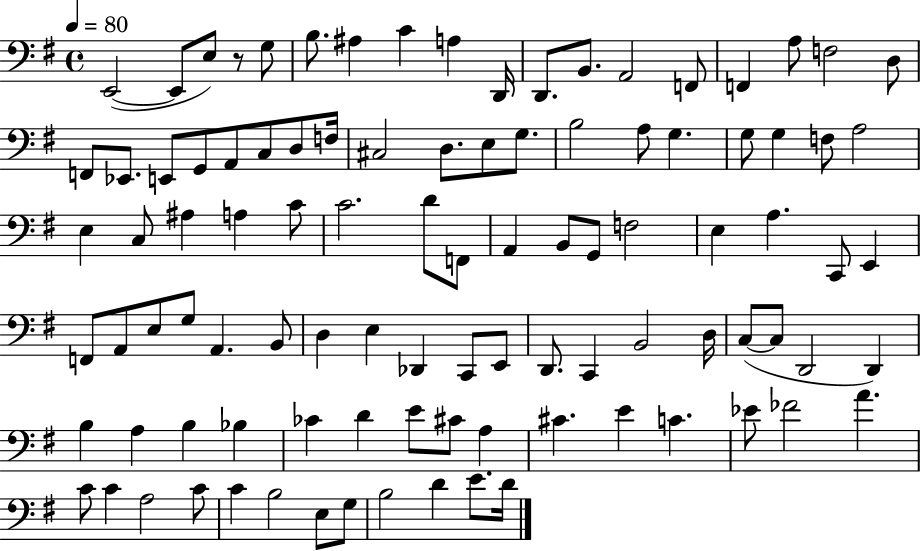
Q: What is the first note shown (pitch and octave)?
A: E2